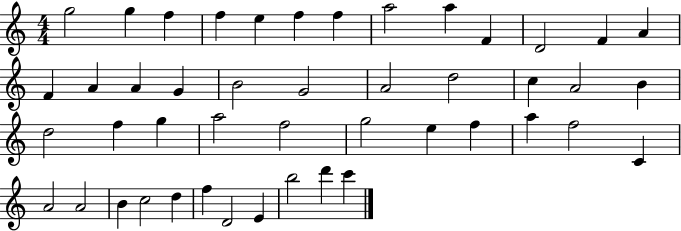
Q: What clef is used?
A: treble